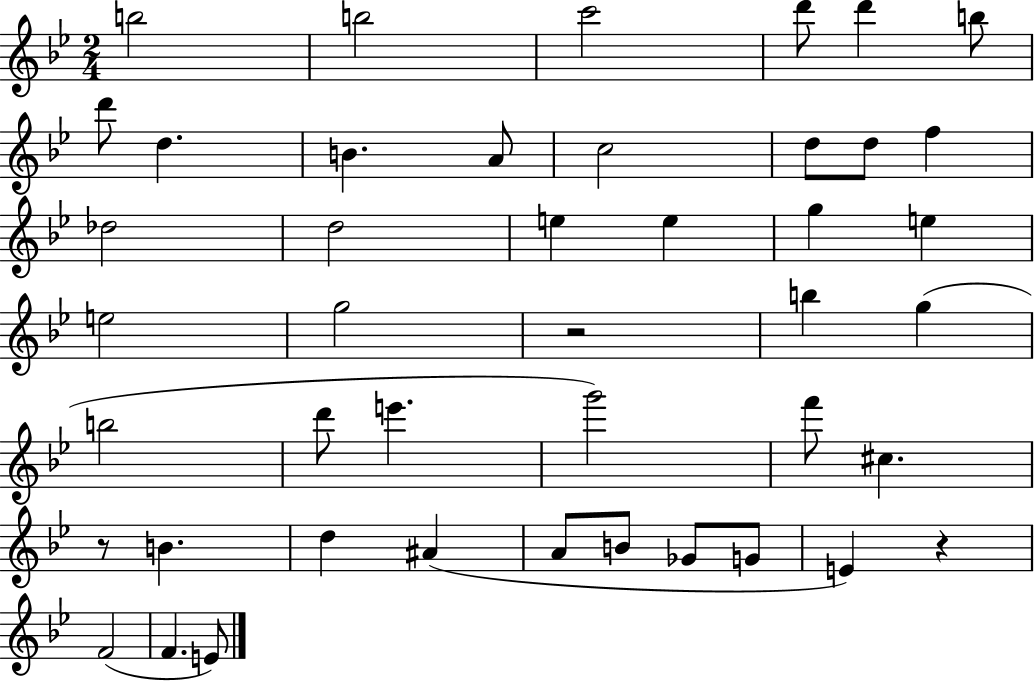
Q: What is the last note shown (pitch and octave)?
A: E4